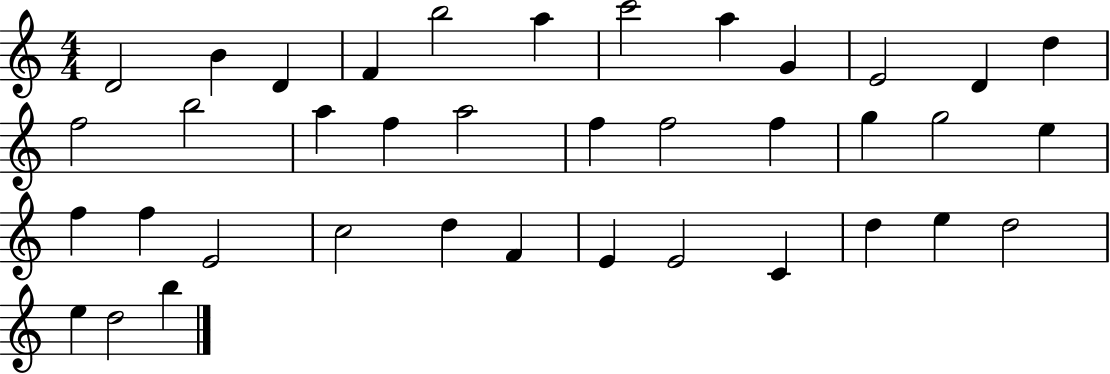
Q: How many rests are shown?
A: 0